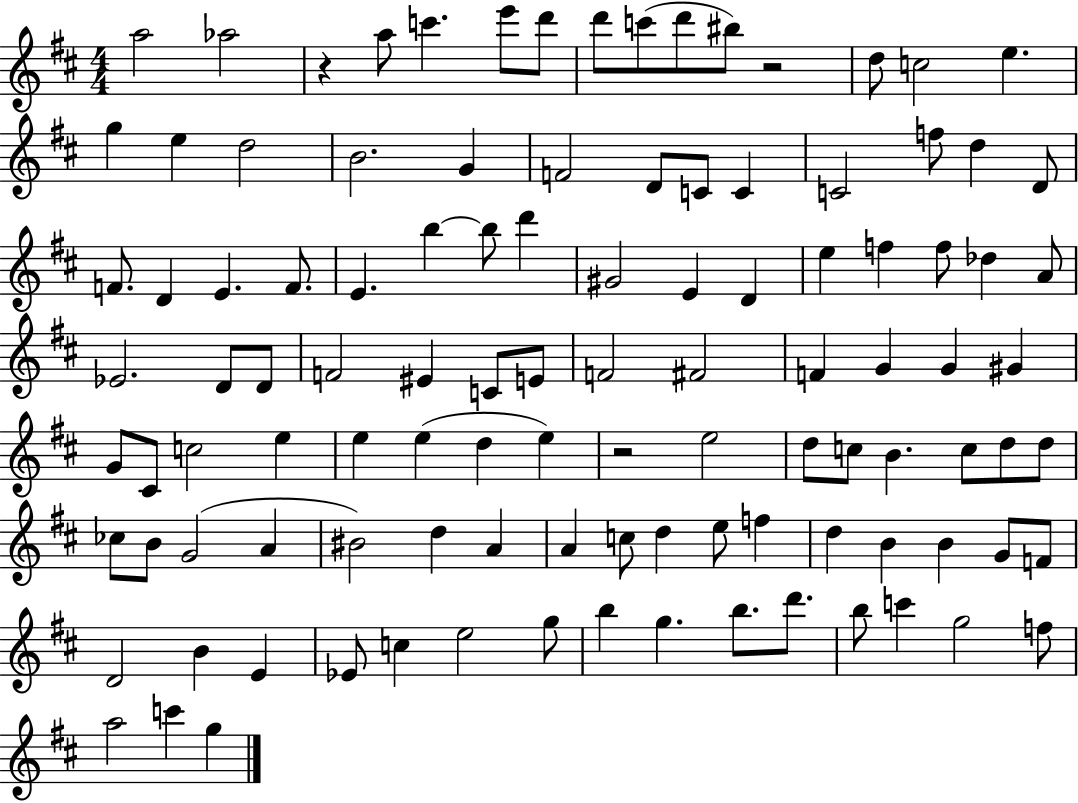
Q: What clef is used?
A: treble